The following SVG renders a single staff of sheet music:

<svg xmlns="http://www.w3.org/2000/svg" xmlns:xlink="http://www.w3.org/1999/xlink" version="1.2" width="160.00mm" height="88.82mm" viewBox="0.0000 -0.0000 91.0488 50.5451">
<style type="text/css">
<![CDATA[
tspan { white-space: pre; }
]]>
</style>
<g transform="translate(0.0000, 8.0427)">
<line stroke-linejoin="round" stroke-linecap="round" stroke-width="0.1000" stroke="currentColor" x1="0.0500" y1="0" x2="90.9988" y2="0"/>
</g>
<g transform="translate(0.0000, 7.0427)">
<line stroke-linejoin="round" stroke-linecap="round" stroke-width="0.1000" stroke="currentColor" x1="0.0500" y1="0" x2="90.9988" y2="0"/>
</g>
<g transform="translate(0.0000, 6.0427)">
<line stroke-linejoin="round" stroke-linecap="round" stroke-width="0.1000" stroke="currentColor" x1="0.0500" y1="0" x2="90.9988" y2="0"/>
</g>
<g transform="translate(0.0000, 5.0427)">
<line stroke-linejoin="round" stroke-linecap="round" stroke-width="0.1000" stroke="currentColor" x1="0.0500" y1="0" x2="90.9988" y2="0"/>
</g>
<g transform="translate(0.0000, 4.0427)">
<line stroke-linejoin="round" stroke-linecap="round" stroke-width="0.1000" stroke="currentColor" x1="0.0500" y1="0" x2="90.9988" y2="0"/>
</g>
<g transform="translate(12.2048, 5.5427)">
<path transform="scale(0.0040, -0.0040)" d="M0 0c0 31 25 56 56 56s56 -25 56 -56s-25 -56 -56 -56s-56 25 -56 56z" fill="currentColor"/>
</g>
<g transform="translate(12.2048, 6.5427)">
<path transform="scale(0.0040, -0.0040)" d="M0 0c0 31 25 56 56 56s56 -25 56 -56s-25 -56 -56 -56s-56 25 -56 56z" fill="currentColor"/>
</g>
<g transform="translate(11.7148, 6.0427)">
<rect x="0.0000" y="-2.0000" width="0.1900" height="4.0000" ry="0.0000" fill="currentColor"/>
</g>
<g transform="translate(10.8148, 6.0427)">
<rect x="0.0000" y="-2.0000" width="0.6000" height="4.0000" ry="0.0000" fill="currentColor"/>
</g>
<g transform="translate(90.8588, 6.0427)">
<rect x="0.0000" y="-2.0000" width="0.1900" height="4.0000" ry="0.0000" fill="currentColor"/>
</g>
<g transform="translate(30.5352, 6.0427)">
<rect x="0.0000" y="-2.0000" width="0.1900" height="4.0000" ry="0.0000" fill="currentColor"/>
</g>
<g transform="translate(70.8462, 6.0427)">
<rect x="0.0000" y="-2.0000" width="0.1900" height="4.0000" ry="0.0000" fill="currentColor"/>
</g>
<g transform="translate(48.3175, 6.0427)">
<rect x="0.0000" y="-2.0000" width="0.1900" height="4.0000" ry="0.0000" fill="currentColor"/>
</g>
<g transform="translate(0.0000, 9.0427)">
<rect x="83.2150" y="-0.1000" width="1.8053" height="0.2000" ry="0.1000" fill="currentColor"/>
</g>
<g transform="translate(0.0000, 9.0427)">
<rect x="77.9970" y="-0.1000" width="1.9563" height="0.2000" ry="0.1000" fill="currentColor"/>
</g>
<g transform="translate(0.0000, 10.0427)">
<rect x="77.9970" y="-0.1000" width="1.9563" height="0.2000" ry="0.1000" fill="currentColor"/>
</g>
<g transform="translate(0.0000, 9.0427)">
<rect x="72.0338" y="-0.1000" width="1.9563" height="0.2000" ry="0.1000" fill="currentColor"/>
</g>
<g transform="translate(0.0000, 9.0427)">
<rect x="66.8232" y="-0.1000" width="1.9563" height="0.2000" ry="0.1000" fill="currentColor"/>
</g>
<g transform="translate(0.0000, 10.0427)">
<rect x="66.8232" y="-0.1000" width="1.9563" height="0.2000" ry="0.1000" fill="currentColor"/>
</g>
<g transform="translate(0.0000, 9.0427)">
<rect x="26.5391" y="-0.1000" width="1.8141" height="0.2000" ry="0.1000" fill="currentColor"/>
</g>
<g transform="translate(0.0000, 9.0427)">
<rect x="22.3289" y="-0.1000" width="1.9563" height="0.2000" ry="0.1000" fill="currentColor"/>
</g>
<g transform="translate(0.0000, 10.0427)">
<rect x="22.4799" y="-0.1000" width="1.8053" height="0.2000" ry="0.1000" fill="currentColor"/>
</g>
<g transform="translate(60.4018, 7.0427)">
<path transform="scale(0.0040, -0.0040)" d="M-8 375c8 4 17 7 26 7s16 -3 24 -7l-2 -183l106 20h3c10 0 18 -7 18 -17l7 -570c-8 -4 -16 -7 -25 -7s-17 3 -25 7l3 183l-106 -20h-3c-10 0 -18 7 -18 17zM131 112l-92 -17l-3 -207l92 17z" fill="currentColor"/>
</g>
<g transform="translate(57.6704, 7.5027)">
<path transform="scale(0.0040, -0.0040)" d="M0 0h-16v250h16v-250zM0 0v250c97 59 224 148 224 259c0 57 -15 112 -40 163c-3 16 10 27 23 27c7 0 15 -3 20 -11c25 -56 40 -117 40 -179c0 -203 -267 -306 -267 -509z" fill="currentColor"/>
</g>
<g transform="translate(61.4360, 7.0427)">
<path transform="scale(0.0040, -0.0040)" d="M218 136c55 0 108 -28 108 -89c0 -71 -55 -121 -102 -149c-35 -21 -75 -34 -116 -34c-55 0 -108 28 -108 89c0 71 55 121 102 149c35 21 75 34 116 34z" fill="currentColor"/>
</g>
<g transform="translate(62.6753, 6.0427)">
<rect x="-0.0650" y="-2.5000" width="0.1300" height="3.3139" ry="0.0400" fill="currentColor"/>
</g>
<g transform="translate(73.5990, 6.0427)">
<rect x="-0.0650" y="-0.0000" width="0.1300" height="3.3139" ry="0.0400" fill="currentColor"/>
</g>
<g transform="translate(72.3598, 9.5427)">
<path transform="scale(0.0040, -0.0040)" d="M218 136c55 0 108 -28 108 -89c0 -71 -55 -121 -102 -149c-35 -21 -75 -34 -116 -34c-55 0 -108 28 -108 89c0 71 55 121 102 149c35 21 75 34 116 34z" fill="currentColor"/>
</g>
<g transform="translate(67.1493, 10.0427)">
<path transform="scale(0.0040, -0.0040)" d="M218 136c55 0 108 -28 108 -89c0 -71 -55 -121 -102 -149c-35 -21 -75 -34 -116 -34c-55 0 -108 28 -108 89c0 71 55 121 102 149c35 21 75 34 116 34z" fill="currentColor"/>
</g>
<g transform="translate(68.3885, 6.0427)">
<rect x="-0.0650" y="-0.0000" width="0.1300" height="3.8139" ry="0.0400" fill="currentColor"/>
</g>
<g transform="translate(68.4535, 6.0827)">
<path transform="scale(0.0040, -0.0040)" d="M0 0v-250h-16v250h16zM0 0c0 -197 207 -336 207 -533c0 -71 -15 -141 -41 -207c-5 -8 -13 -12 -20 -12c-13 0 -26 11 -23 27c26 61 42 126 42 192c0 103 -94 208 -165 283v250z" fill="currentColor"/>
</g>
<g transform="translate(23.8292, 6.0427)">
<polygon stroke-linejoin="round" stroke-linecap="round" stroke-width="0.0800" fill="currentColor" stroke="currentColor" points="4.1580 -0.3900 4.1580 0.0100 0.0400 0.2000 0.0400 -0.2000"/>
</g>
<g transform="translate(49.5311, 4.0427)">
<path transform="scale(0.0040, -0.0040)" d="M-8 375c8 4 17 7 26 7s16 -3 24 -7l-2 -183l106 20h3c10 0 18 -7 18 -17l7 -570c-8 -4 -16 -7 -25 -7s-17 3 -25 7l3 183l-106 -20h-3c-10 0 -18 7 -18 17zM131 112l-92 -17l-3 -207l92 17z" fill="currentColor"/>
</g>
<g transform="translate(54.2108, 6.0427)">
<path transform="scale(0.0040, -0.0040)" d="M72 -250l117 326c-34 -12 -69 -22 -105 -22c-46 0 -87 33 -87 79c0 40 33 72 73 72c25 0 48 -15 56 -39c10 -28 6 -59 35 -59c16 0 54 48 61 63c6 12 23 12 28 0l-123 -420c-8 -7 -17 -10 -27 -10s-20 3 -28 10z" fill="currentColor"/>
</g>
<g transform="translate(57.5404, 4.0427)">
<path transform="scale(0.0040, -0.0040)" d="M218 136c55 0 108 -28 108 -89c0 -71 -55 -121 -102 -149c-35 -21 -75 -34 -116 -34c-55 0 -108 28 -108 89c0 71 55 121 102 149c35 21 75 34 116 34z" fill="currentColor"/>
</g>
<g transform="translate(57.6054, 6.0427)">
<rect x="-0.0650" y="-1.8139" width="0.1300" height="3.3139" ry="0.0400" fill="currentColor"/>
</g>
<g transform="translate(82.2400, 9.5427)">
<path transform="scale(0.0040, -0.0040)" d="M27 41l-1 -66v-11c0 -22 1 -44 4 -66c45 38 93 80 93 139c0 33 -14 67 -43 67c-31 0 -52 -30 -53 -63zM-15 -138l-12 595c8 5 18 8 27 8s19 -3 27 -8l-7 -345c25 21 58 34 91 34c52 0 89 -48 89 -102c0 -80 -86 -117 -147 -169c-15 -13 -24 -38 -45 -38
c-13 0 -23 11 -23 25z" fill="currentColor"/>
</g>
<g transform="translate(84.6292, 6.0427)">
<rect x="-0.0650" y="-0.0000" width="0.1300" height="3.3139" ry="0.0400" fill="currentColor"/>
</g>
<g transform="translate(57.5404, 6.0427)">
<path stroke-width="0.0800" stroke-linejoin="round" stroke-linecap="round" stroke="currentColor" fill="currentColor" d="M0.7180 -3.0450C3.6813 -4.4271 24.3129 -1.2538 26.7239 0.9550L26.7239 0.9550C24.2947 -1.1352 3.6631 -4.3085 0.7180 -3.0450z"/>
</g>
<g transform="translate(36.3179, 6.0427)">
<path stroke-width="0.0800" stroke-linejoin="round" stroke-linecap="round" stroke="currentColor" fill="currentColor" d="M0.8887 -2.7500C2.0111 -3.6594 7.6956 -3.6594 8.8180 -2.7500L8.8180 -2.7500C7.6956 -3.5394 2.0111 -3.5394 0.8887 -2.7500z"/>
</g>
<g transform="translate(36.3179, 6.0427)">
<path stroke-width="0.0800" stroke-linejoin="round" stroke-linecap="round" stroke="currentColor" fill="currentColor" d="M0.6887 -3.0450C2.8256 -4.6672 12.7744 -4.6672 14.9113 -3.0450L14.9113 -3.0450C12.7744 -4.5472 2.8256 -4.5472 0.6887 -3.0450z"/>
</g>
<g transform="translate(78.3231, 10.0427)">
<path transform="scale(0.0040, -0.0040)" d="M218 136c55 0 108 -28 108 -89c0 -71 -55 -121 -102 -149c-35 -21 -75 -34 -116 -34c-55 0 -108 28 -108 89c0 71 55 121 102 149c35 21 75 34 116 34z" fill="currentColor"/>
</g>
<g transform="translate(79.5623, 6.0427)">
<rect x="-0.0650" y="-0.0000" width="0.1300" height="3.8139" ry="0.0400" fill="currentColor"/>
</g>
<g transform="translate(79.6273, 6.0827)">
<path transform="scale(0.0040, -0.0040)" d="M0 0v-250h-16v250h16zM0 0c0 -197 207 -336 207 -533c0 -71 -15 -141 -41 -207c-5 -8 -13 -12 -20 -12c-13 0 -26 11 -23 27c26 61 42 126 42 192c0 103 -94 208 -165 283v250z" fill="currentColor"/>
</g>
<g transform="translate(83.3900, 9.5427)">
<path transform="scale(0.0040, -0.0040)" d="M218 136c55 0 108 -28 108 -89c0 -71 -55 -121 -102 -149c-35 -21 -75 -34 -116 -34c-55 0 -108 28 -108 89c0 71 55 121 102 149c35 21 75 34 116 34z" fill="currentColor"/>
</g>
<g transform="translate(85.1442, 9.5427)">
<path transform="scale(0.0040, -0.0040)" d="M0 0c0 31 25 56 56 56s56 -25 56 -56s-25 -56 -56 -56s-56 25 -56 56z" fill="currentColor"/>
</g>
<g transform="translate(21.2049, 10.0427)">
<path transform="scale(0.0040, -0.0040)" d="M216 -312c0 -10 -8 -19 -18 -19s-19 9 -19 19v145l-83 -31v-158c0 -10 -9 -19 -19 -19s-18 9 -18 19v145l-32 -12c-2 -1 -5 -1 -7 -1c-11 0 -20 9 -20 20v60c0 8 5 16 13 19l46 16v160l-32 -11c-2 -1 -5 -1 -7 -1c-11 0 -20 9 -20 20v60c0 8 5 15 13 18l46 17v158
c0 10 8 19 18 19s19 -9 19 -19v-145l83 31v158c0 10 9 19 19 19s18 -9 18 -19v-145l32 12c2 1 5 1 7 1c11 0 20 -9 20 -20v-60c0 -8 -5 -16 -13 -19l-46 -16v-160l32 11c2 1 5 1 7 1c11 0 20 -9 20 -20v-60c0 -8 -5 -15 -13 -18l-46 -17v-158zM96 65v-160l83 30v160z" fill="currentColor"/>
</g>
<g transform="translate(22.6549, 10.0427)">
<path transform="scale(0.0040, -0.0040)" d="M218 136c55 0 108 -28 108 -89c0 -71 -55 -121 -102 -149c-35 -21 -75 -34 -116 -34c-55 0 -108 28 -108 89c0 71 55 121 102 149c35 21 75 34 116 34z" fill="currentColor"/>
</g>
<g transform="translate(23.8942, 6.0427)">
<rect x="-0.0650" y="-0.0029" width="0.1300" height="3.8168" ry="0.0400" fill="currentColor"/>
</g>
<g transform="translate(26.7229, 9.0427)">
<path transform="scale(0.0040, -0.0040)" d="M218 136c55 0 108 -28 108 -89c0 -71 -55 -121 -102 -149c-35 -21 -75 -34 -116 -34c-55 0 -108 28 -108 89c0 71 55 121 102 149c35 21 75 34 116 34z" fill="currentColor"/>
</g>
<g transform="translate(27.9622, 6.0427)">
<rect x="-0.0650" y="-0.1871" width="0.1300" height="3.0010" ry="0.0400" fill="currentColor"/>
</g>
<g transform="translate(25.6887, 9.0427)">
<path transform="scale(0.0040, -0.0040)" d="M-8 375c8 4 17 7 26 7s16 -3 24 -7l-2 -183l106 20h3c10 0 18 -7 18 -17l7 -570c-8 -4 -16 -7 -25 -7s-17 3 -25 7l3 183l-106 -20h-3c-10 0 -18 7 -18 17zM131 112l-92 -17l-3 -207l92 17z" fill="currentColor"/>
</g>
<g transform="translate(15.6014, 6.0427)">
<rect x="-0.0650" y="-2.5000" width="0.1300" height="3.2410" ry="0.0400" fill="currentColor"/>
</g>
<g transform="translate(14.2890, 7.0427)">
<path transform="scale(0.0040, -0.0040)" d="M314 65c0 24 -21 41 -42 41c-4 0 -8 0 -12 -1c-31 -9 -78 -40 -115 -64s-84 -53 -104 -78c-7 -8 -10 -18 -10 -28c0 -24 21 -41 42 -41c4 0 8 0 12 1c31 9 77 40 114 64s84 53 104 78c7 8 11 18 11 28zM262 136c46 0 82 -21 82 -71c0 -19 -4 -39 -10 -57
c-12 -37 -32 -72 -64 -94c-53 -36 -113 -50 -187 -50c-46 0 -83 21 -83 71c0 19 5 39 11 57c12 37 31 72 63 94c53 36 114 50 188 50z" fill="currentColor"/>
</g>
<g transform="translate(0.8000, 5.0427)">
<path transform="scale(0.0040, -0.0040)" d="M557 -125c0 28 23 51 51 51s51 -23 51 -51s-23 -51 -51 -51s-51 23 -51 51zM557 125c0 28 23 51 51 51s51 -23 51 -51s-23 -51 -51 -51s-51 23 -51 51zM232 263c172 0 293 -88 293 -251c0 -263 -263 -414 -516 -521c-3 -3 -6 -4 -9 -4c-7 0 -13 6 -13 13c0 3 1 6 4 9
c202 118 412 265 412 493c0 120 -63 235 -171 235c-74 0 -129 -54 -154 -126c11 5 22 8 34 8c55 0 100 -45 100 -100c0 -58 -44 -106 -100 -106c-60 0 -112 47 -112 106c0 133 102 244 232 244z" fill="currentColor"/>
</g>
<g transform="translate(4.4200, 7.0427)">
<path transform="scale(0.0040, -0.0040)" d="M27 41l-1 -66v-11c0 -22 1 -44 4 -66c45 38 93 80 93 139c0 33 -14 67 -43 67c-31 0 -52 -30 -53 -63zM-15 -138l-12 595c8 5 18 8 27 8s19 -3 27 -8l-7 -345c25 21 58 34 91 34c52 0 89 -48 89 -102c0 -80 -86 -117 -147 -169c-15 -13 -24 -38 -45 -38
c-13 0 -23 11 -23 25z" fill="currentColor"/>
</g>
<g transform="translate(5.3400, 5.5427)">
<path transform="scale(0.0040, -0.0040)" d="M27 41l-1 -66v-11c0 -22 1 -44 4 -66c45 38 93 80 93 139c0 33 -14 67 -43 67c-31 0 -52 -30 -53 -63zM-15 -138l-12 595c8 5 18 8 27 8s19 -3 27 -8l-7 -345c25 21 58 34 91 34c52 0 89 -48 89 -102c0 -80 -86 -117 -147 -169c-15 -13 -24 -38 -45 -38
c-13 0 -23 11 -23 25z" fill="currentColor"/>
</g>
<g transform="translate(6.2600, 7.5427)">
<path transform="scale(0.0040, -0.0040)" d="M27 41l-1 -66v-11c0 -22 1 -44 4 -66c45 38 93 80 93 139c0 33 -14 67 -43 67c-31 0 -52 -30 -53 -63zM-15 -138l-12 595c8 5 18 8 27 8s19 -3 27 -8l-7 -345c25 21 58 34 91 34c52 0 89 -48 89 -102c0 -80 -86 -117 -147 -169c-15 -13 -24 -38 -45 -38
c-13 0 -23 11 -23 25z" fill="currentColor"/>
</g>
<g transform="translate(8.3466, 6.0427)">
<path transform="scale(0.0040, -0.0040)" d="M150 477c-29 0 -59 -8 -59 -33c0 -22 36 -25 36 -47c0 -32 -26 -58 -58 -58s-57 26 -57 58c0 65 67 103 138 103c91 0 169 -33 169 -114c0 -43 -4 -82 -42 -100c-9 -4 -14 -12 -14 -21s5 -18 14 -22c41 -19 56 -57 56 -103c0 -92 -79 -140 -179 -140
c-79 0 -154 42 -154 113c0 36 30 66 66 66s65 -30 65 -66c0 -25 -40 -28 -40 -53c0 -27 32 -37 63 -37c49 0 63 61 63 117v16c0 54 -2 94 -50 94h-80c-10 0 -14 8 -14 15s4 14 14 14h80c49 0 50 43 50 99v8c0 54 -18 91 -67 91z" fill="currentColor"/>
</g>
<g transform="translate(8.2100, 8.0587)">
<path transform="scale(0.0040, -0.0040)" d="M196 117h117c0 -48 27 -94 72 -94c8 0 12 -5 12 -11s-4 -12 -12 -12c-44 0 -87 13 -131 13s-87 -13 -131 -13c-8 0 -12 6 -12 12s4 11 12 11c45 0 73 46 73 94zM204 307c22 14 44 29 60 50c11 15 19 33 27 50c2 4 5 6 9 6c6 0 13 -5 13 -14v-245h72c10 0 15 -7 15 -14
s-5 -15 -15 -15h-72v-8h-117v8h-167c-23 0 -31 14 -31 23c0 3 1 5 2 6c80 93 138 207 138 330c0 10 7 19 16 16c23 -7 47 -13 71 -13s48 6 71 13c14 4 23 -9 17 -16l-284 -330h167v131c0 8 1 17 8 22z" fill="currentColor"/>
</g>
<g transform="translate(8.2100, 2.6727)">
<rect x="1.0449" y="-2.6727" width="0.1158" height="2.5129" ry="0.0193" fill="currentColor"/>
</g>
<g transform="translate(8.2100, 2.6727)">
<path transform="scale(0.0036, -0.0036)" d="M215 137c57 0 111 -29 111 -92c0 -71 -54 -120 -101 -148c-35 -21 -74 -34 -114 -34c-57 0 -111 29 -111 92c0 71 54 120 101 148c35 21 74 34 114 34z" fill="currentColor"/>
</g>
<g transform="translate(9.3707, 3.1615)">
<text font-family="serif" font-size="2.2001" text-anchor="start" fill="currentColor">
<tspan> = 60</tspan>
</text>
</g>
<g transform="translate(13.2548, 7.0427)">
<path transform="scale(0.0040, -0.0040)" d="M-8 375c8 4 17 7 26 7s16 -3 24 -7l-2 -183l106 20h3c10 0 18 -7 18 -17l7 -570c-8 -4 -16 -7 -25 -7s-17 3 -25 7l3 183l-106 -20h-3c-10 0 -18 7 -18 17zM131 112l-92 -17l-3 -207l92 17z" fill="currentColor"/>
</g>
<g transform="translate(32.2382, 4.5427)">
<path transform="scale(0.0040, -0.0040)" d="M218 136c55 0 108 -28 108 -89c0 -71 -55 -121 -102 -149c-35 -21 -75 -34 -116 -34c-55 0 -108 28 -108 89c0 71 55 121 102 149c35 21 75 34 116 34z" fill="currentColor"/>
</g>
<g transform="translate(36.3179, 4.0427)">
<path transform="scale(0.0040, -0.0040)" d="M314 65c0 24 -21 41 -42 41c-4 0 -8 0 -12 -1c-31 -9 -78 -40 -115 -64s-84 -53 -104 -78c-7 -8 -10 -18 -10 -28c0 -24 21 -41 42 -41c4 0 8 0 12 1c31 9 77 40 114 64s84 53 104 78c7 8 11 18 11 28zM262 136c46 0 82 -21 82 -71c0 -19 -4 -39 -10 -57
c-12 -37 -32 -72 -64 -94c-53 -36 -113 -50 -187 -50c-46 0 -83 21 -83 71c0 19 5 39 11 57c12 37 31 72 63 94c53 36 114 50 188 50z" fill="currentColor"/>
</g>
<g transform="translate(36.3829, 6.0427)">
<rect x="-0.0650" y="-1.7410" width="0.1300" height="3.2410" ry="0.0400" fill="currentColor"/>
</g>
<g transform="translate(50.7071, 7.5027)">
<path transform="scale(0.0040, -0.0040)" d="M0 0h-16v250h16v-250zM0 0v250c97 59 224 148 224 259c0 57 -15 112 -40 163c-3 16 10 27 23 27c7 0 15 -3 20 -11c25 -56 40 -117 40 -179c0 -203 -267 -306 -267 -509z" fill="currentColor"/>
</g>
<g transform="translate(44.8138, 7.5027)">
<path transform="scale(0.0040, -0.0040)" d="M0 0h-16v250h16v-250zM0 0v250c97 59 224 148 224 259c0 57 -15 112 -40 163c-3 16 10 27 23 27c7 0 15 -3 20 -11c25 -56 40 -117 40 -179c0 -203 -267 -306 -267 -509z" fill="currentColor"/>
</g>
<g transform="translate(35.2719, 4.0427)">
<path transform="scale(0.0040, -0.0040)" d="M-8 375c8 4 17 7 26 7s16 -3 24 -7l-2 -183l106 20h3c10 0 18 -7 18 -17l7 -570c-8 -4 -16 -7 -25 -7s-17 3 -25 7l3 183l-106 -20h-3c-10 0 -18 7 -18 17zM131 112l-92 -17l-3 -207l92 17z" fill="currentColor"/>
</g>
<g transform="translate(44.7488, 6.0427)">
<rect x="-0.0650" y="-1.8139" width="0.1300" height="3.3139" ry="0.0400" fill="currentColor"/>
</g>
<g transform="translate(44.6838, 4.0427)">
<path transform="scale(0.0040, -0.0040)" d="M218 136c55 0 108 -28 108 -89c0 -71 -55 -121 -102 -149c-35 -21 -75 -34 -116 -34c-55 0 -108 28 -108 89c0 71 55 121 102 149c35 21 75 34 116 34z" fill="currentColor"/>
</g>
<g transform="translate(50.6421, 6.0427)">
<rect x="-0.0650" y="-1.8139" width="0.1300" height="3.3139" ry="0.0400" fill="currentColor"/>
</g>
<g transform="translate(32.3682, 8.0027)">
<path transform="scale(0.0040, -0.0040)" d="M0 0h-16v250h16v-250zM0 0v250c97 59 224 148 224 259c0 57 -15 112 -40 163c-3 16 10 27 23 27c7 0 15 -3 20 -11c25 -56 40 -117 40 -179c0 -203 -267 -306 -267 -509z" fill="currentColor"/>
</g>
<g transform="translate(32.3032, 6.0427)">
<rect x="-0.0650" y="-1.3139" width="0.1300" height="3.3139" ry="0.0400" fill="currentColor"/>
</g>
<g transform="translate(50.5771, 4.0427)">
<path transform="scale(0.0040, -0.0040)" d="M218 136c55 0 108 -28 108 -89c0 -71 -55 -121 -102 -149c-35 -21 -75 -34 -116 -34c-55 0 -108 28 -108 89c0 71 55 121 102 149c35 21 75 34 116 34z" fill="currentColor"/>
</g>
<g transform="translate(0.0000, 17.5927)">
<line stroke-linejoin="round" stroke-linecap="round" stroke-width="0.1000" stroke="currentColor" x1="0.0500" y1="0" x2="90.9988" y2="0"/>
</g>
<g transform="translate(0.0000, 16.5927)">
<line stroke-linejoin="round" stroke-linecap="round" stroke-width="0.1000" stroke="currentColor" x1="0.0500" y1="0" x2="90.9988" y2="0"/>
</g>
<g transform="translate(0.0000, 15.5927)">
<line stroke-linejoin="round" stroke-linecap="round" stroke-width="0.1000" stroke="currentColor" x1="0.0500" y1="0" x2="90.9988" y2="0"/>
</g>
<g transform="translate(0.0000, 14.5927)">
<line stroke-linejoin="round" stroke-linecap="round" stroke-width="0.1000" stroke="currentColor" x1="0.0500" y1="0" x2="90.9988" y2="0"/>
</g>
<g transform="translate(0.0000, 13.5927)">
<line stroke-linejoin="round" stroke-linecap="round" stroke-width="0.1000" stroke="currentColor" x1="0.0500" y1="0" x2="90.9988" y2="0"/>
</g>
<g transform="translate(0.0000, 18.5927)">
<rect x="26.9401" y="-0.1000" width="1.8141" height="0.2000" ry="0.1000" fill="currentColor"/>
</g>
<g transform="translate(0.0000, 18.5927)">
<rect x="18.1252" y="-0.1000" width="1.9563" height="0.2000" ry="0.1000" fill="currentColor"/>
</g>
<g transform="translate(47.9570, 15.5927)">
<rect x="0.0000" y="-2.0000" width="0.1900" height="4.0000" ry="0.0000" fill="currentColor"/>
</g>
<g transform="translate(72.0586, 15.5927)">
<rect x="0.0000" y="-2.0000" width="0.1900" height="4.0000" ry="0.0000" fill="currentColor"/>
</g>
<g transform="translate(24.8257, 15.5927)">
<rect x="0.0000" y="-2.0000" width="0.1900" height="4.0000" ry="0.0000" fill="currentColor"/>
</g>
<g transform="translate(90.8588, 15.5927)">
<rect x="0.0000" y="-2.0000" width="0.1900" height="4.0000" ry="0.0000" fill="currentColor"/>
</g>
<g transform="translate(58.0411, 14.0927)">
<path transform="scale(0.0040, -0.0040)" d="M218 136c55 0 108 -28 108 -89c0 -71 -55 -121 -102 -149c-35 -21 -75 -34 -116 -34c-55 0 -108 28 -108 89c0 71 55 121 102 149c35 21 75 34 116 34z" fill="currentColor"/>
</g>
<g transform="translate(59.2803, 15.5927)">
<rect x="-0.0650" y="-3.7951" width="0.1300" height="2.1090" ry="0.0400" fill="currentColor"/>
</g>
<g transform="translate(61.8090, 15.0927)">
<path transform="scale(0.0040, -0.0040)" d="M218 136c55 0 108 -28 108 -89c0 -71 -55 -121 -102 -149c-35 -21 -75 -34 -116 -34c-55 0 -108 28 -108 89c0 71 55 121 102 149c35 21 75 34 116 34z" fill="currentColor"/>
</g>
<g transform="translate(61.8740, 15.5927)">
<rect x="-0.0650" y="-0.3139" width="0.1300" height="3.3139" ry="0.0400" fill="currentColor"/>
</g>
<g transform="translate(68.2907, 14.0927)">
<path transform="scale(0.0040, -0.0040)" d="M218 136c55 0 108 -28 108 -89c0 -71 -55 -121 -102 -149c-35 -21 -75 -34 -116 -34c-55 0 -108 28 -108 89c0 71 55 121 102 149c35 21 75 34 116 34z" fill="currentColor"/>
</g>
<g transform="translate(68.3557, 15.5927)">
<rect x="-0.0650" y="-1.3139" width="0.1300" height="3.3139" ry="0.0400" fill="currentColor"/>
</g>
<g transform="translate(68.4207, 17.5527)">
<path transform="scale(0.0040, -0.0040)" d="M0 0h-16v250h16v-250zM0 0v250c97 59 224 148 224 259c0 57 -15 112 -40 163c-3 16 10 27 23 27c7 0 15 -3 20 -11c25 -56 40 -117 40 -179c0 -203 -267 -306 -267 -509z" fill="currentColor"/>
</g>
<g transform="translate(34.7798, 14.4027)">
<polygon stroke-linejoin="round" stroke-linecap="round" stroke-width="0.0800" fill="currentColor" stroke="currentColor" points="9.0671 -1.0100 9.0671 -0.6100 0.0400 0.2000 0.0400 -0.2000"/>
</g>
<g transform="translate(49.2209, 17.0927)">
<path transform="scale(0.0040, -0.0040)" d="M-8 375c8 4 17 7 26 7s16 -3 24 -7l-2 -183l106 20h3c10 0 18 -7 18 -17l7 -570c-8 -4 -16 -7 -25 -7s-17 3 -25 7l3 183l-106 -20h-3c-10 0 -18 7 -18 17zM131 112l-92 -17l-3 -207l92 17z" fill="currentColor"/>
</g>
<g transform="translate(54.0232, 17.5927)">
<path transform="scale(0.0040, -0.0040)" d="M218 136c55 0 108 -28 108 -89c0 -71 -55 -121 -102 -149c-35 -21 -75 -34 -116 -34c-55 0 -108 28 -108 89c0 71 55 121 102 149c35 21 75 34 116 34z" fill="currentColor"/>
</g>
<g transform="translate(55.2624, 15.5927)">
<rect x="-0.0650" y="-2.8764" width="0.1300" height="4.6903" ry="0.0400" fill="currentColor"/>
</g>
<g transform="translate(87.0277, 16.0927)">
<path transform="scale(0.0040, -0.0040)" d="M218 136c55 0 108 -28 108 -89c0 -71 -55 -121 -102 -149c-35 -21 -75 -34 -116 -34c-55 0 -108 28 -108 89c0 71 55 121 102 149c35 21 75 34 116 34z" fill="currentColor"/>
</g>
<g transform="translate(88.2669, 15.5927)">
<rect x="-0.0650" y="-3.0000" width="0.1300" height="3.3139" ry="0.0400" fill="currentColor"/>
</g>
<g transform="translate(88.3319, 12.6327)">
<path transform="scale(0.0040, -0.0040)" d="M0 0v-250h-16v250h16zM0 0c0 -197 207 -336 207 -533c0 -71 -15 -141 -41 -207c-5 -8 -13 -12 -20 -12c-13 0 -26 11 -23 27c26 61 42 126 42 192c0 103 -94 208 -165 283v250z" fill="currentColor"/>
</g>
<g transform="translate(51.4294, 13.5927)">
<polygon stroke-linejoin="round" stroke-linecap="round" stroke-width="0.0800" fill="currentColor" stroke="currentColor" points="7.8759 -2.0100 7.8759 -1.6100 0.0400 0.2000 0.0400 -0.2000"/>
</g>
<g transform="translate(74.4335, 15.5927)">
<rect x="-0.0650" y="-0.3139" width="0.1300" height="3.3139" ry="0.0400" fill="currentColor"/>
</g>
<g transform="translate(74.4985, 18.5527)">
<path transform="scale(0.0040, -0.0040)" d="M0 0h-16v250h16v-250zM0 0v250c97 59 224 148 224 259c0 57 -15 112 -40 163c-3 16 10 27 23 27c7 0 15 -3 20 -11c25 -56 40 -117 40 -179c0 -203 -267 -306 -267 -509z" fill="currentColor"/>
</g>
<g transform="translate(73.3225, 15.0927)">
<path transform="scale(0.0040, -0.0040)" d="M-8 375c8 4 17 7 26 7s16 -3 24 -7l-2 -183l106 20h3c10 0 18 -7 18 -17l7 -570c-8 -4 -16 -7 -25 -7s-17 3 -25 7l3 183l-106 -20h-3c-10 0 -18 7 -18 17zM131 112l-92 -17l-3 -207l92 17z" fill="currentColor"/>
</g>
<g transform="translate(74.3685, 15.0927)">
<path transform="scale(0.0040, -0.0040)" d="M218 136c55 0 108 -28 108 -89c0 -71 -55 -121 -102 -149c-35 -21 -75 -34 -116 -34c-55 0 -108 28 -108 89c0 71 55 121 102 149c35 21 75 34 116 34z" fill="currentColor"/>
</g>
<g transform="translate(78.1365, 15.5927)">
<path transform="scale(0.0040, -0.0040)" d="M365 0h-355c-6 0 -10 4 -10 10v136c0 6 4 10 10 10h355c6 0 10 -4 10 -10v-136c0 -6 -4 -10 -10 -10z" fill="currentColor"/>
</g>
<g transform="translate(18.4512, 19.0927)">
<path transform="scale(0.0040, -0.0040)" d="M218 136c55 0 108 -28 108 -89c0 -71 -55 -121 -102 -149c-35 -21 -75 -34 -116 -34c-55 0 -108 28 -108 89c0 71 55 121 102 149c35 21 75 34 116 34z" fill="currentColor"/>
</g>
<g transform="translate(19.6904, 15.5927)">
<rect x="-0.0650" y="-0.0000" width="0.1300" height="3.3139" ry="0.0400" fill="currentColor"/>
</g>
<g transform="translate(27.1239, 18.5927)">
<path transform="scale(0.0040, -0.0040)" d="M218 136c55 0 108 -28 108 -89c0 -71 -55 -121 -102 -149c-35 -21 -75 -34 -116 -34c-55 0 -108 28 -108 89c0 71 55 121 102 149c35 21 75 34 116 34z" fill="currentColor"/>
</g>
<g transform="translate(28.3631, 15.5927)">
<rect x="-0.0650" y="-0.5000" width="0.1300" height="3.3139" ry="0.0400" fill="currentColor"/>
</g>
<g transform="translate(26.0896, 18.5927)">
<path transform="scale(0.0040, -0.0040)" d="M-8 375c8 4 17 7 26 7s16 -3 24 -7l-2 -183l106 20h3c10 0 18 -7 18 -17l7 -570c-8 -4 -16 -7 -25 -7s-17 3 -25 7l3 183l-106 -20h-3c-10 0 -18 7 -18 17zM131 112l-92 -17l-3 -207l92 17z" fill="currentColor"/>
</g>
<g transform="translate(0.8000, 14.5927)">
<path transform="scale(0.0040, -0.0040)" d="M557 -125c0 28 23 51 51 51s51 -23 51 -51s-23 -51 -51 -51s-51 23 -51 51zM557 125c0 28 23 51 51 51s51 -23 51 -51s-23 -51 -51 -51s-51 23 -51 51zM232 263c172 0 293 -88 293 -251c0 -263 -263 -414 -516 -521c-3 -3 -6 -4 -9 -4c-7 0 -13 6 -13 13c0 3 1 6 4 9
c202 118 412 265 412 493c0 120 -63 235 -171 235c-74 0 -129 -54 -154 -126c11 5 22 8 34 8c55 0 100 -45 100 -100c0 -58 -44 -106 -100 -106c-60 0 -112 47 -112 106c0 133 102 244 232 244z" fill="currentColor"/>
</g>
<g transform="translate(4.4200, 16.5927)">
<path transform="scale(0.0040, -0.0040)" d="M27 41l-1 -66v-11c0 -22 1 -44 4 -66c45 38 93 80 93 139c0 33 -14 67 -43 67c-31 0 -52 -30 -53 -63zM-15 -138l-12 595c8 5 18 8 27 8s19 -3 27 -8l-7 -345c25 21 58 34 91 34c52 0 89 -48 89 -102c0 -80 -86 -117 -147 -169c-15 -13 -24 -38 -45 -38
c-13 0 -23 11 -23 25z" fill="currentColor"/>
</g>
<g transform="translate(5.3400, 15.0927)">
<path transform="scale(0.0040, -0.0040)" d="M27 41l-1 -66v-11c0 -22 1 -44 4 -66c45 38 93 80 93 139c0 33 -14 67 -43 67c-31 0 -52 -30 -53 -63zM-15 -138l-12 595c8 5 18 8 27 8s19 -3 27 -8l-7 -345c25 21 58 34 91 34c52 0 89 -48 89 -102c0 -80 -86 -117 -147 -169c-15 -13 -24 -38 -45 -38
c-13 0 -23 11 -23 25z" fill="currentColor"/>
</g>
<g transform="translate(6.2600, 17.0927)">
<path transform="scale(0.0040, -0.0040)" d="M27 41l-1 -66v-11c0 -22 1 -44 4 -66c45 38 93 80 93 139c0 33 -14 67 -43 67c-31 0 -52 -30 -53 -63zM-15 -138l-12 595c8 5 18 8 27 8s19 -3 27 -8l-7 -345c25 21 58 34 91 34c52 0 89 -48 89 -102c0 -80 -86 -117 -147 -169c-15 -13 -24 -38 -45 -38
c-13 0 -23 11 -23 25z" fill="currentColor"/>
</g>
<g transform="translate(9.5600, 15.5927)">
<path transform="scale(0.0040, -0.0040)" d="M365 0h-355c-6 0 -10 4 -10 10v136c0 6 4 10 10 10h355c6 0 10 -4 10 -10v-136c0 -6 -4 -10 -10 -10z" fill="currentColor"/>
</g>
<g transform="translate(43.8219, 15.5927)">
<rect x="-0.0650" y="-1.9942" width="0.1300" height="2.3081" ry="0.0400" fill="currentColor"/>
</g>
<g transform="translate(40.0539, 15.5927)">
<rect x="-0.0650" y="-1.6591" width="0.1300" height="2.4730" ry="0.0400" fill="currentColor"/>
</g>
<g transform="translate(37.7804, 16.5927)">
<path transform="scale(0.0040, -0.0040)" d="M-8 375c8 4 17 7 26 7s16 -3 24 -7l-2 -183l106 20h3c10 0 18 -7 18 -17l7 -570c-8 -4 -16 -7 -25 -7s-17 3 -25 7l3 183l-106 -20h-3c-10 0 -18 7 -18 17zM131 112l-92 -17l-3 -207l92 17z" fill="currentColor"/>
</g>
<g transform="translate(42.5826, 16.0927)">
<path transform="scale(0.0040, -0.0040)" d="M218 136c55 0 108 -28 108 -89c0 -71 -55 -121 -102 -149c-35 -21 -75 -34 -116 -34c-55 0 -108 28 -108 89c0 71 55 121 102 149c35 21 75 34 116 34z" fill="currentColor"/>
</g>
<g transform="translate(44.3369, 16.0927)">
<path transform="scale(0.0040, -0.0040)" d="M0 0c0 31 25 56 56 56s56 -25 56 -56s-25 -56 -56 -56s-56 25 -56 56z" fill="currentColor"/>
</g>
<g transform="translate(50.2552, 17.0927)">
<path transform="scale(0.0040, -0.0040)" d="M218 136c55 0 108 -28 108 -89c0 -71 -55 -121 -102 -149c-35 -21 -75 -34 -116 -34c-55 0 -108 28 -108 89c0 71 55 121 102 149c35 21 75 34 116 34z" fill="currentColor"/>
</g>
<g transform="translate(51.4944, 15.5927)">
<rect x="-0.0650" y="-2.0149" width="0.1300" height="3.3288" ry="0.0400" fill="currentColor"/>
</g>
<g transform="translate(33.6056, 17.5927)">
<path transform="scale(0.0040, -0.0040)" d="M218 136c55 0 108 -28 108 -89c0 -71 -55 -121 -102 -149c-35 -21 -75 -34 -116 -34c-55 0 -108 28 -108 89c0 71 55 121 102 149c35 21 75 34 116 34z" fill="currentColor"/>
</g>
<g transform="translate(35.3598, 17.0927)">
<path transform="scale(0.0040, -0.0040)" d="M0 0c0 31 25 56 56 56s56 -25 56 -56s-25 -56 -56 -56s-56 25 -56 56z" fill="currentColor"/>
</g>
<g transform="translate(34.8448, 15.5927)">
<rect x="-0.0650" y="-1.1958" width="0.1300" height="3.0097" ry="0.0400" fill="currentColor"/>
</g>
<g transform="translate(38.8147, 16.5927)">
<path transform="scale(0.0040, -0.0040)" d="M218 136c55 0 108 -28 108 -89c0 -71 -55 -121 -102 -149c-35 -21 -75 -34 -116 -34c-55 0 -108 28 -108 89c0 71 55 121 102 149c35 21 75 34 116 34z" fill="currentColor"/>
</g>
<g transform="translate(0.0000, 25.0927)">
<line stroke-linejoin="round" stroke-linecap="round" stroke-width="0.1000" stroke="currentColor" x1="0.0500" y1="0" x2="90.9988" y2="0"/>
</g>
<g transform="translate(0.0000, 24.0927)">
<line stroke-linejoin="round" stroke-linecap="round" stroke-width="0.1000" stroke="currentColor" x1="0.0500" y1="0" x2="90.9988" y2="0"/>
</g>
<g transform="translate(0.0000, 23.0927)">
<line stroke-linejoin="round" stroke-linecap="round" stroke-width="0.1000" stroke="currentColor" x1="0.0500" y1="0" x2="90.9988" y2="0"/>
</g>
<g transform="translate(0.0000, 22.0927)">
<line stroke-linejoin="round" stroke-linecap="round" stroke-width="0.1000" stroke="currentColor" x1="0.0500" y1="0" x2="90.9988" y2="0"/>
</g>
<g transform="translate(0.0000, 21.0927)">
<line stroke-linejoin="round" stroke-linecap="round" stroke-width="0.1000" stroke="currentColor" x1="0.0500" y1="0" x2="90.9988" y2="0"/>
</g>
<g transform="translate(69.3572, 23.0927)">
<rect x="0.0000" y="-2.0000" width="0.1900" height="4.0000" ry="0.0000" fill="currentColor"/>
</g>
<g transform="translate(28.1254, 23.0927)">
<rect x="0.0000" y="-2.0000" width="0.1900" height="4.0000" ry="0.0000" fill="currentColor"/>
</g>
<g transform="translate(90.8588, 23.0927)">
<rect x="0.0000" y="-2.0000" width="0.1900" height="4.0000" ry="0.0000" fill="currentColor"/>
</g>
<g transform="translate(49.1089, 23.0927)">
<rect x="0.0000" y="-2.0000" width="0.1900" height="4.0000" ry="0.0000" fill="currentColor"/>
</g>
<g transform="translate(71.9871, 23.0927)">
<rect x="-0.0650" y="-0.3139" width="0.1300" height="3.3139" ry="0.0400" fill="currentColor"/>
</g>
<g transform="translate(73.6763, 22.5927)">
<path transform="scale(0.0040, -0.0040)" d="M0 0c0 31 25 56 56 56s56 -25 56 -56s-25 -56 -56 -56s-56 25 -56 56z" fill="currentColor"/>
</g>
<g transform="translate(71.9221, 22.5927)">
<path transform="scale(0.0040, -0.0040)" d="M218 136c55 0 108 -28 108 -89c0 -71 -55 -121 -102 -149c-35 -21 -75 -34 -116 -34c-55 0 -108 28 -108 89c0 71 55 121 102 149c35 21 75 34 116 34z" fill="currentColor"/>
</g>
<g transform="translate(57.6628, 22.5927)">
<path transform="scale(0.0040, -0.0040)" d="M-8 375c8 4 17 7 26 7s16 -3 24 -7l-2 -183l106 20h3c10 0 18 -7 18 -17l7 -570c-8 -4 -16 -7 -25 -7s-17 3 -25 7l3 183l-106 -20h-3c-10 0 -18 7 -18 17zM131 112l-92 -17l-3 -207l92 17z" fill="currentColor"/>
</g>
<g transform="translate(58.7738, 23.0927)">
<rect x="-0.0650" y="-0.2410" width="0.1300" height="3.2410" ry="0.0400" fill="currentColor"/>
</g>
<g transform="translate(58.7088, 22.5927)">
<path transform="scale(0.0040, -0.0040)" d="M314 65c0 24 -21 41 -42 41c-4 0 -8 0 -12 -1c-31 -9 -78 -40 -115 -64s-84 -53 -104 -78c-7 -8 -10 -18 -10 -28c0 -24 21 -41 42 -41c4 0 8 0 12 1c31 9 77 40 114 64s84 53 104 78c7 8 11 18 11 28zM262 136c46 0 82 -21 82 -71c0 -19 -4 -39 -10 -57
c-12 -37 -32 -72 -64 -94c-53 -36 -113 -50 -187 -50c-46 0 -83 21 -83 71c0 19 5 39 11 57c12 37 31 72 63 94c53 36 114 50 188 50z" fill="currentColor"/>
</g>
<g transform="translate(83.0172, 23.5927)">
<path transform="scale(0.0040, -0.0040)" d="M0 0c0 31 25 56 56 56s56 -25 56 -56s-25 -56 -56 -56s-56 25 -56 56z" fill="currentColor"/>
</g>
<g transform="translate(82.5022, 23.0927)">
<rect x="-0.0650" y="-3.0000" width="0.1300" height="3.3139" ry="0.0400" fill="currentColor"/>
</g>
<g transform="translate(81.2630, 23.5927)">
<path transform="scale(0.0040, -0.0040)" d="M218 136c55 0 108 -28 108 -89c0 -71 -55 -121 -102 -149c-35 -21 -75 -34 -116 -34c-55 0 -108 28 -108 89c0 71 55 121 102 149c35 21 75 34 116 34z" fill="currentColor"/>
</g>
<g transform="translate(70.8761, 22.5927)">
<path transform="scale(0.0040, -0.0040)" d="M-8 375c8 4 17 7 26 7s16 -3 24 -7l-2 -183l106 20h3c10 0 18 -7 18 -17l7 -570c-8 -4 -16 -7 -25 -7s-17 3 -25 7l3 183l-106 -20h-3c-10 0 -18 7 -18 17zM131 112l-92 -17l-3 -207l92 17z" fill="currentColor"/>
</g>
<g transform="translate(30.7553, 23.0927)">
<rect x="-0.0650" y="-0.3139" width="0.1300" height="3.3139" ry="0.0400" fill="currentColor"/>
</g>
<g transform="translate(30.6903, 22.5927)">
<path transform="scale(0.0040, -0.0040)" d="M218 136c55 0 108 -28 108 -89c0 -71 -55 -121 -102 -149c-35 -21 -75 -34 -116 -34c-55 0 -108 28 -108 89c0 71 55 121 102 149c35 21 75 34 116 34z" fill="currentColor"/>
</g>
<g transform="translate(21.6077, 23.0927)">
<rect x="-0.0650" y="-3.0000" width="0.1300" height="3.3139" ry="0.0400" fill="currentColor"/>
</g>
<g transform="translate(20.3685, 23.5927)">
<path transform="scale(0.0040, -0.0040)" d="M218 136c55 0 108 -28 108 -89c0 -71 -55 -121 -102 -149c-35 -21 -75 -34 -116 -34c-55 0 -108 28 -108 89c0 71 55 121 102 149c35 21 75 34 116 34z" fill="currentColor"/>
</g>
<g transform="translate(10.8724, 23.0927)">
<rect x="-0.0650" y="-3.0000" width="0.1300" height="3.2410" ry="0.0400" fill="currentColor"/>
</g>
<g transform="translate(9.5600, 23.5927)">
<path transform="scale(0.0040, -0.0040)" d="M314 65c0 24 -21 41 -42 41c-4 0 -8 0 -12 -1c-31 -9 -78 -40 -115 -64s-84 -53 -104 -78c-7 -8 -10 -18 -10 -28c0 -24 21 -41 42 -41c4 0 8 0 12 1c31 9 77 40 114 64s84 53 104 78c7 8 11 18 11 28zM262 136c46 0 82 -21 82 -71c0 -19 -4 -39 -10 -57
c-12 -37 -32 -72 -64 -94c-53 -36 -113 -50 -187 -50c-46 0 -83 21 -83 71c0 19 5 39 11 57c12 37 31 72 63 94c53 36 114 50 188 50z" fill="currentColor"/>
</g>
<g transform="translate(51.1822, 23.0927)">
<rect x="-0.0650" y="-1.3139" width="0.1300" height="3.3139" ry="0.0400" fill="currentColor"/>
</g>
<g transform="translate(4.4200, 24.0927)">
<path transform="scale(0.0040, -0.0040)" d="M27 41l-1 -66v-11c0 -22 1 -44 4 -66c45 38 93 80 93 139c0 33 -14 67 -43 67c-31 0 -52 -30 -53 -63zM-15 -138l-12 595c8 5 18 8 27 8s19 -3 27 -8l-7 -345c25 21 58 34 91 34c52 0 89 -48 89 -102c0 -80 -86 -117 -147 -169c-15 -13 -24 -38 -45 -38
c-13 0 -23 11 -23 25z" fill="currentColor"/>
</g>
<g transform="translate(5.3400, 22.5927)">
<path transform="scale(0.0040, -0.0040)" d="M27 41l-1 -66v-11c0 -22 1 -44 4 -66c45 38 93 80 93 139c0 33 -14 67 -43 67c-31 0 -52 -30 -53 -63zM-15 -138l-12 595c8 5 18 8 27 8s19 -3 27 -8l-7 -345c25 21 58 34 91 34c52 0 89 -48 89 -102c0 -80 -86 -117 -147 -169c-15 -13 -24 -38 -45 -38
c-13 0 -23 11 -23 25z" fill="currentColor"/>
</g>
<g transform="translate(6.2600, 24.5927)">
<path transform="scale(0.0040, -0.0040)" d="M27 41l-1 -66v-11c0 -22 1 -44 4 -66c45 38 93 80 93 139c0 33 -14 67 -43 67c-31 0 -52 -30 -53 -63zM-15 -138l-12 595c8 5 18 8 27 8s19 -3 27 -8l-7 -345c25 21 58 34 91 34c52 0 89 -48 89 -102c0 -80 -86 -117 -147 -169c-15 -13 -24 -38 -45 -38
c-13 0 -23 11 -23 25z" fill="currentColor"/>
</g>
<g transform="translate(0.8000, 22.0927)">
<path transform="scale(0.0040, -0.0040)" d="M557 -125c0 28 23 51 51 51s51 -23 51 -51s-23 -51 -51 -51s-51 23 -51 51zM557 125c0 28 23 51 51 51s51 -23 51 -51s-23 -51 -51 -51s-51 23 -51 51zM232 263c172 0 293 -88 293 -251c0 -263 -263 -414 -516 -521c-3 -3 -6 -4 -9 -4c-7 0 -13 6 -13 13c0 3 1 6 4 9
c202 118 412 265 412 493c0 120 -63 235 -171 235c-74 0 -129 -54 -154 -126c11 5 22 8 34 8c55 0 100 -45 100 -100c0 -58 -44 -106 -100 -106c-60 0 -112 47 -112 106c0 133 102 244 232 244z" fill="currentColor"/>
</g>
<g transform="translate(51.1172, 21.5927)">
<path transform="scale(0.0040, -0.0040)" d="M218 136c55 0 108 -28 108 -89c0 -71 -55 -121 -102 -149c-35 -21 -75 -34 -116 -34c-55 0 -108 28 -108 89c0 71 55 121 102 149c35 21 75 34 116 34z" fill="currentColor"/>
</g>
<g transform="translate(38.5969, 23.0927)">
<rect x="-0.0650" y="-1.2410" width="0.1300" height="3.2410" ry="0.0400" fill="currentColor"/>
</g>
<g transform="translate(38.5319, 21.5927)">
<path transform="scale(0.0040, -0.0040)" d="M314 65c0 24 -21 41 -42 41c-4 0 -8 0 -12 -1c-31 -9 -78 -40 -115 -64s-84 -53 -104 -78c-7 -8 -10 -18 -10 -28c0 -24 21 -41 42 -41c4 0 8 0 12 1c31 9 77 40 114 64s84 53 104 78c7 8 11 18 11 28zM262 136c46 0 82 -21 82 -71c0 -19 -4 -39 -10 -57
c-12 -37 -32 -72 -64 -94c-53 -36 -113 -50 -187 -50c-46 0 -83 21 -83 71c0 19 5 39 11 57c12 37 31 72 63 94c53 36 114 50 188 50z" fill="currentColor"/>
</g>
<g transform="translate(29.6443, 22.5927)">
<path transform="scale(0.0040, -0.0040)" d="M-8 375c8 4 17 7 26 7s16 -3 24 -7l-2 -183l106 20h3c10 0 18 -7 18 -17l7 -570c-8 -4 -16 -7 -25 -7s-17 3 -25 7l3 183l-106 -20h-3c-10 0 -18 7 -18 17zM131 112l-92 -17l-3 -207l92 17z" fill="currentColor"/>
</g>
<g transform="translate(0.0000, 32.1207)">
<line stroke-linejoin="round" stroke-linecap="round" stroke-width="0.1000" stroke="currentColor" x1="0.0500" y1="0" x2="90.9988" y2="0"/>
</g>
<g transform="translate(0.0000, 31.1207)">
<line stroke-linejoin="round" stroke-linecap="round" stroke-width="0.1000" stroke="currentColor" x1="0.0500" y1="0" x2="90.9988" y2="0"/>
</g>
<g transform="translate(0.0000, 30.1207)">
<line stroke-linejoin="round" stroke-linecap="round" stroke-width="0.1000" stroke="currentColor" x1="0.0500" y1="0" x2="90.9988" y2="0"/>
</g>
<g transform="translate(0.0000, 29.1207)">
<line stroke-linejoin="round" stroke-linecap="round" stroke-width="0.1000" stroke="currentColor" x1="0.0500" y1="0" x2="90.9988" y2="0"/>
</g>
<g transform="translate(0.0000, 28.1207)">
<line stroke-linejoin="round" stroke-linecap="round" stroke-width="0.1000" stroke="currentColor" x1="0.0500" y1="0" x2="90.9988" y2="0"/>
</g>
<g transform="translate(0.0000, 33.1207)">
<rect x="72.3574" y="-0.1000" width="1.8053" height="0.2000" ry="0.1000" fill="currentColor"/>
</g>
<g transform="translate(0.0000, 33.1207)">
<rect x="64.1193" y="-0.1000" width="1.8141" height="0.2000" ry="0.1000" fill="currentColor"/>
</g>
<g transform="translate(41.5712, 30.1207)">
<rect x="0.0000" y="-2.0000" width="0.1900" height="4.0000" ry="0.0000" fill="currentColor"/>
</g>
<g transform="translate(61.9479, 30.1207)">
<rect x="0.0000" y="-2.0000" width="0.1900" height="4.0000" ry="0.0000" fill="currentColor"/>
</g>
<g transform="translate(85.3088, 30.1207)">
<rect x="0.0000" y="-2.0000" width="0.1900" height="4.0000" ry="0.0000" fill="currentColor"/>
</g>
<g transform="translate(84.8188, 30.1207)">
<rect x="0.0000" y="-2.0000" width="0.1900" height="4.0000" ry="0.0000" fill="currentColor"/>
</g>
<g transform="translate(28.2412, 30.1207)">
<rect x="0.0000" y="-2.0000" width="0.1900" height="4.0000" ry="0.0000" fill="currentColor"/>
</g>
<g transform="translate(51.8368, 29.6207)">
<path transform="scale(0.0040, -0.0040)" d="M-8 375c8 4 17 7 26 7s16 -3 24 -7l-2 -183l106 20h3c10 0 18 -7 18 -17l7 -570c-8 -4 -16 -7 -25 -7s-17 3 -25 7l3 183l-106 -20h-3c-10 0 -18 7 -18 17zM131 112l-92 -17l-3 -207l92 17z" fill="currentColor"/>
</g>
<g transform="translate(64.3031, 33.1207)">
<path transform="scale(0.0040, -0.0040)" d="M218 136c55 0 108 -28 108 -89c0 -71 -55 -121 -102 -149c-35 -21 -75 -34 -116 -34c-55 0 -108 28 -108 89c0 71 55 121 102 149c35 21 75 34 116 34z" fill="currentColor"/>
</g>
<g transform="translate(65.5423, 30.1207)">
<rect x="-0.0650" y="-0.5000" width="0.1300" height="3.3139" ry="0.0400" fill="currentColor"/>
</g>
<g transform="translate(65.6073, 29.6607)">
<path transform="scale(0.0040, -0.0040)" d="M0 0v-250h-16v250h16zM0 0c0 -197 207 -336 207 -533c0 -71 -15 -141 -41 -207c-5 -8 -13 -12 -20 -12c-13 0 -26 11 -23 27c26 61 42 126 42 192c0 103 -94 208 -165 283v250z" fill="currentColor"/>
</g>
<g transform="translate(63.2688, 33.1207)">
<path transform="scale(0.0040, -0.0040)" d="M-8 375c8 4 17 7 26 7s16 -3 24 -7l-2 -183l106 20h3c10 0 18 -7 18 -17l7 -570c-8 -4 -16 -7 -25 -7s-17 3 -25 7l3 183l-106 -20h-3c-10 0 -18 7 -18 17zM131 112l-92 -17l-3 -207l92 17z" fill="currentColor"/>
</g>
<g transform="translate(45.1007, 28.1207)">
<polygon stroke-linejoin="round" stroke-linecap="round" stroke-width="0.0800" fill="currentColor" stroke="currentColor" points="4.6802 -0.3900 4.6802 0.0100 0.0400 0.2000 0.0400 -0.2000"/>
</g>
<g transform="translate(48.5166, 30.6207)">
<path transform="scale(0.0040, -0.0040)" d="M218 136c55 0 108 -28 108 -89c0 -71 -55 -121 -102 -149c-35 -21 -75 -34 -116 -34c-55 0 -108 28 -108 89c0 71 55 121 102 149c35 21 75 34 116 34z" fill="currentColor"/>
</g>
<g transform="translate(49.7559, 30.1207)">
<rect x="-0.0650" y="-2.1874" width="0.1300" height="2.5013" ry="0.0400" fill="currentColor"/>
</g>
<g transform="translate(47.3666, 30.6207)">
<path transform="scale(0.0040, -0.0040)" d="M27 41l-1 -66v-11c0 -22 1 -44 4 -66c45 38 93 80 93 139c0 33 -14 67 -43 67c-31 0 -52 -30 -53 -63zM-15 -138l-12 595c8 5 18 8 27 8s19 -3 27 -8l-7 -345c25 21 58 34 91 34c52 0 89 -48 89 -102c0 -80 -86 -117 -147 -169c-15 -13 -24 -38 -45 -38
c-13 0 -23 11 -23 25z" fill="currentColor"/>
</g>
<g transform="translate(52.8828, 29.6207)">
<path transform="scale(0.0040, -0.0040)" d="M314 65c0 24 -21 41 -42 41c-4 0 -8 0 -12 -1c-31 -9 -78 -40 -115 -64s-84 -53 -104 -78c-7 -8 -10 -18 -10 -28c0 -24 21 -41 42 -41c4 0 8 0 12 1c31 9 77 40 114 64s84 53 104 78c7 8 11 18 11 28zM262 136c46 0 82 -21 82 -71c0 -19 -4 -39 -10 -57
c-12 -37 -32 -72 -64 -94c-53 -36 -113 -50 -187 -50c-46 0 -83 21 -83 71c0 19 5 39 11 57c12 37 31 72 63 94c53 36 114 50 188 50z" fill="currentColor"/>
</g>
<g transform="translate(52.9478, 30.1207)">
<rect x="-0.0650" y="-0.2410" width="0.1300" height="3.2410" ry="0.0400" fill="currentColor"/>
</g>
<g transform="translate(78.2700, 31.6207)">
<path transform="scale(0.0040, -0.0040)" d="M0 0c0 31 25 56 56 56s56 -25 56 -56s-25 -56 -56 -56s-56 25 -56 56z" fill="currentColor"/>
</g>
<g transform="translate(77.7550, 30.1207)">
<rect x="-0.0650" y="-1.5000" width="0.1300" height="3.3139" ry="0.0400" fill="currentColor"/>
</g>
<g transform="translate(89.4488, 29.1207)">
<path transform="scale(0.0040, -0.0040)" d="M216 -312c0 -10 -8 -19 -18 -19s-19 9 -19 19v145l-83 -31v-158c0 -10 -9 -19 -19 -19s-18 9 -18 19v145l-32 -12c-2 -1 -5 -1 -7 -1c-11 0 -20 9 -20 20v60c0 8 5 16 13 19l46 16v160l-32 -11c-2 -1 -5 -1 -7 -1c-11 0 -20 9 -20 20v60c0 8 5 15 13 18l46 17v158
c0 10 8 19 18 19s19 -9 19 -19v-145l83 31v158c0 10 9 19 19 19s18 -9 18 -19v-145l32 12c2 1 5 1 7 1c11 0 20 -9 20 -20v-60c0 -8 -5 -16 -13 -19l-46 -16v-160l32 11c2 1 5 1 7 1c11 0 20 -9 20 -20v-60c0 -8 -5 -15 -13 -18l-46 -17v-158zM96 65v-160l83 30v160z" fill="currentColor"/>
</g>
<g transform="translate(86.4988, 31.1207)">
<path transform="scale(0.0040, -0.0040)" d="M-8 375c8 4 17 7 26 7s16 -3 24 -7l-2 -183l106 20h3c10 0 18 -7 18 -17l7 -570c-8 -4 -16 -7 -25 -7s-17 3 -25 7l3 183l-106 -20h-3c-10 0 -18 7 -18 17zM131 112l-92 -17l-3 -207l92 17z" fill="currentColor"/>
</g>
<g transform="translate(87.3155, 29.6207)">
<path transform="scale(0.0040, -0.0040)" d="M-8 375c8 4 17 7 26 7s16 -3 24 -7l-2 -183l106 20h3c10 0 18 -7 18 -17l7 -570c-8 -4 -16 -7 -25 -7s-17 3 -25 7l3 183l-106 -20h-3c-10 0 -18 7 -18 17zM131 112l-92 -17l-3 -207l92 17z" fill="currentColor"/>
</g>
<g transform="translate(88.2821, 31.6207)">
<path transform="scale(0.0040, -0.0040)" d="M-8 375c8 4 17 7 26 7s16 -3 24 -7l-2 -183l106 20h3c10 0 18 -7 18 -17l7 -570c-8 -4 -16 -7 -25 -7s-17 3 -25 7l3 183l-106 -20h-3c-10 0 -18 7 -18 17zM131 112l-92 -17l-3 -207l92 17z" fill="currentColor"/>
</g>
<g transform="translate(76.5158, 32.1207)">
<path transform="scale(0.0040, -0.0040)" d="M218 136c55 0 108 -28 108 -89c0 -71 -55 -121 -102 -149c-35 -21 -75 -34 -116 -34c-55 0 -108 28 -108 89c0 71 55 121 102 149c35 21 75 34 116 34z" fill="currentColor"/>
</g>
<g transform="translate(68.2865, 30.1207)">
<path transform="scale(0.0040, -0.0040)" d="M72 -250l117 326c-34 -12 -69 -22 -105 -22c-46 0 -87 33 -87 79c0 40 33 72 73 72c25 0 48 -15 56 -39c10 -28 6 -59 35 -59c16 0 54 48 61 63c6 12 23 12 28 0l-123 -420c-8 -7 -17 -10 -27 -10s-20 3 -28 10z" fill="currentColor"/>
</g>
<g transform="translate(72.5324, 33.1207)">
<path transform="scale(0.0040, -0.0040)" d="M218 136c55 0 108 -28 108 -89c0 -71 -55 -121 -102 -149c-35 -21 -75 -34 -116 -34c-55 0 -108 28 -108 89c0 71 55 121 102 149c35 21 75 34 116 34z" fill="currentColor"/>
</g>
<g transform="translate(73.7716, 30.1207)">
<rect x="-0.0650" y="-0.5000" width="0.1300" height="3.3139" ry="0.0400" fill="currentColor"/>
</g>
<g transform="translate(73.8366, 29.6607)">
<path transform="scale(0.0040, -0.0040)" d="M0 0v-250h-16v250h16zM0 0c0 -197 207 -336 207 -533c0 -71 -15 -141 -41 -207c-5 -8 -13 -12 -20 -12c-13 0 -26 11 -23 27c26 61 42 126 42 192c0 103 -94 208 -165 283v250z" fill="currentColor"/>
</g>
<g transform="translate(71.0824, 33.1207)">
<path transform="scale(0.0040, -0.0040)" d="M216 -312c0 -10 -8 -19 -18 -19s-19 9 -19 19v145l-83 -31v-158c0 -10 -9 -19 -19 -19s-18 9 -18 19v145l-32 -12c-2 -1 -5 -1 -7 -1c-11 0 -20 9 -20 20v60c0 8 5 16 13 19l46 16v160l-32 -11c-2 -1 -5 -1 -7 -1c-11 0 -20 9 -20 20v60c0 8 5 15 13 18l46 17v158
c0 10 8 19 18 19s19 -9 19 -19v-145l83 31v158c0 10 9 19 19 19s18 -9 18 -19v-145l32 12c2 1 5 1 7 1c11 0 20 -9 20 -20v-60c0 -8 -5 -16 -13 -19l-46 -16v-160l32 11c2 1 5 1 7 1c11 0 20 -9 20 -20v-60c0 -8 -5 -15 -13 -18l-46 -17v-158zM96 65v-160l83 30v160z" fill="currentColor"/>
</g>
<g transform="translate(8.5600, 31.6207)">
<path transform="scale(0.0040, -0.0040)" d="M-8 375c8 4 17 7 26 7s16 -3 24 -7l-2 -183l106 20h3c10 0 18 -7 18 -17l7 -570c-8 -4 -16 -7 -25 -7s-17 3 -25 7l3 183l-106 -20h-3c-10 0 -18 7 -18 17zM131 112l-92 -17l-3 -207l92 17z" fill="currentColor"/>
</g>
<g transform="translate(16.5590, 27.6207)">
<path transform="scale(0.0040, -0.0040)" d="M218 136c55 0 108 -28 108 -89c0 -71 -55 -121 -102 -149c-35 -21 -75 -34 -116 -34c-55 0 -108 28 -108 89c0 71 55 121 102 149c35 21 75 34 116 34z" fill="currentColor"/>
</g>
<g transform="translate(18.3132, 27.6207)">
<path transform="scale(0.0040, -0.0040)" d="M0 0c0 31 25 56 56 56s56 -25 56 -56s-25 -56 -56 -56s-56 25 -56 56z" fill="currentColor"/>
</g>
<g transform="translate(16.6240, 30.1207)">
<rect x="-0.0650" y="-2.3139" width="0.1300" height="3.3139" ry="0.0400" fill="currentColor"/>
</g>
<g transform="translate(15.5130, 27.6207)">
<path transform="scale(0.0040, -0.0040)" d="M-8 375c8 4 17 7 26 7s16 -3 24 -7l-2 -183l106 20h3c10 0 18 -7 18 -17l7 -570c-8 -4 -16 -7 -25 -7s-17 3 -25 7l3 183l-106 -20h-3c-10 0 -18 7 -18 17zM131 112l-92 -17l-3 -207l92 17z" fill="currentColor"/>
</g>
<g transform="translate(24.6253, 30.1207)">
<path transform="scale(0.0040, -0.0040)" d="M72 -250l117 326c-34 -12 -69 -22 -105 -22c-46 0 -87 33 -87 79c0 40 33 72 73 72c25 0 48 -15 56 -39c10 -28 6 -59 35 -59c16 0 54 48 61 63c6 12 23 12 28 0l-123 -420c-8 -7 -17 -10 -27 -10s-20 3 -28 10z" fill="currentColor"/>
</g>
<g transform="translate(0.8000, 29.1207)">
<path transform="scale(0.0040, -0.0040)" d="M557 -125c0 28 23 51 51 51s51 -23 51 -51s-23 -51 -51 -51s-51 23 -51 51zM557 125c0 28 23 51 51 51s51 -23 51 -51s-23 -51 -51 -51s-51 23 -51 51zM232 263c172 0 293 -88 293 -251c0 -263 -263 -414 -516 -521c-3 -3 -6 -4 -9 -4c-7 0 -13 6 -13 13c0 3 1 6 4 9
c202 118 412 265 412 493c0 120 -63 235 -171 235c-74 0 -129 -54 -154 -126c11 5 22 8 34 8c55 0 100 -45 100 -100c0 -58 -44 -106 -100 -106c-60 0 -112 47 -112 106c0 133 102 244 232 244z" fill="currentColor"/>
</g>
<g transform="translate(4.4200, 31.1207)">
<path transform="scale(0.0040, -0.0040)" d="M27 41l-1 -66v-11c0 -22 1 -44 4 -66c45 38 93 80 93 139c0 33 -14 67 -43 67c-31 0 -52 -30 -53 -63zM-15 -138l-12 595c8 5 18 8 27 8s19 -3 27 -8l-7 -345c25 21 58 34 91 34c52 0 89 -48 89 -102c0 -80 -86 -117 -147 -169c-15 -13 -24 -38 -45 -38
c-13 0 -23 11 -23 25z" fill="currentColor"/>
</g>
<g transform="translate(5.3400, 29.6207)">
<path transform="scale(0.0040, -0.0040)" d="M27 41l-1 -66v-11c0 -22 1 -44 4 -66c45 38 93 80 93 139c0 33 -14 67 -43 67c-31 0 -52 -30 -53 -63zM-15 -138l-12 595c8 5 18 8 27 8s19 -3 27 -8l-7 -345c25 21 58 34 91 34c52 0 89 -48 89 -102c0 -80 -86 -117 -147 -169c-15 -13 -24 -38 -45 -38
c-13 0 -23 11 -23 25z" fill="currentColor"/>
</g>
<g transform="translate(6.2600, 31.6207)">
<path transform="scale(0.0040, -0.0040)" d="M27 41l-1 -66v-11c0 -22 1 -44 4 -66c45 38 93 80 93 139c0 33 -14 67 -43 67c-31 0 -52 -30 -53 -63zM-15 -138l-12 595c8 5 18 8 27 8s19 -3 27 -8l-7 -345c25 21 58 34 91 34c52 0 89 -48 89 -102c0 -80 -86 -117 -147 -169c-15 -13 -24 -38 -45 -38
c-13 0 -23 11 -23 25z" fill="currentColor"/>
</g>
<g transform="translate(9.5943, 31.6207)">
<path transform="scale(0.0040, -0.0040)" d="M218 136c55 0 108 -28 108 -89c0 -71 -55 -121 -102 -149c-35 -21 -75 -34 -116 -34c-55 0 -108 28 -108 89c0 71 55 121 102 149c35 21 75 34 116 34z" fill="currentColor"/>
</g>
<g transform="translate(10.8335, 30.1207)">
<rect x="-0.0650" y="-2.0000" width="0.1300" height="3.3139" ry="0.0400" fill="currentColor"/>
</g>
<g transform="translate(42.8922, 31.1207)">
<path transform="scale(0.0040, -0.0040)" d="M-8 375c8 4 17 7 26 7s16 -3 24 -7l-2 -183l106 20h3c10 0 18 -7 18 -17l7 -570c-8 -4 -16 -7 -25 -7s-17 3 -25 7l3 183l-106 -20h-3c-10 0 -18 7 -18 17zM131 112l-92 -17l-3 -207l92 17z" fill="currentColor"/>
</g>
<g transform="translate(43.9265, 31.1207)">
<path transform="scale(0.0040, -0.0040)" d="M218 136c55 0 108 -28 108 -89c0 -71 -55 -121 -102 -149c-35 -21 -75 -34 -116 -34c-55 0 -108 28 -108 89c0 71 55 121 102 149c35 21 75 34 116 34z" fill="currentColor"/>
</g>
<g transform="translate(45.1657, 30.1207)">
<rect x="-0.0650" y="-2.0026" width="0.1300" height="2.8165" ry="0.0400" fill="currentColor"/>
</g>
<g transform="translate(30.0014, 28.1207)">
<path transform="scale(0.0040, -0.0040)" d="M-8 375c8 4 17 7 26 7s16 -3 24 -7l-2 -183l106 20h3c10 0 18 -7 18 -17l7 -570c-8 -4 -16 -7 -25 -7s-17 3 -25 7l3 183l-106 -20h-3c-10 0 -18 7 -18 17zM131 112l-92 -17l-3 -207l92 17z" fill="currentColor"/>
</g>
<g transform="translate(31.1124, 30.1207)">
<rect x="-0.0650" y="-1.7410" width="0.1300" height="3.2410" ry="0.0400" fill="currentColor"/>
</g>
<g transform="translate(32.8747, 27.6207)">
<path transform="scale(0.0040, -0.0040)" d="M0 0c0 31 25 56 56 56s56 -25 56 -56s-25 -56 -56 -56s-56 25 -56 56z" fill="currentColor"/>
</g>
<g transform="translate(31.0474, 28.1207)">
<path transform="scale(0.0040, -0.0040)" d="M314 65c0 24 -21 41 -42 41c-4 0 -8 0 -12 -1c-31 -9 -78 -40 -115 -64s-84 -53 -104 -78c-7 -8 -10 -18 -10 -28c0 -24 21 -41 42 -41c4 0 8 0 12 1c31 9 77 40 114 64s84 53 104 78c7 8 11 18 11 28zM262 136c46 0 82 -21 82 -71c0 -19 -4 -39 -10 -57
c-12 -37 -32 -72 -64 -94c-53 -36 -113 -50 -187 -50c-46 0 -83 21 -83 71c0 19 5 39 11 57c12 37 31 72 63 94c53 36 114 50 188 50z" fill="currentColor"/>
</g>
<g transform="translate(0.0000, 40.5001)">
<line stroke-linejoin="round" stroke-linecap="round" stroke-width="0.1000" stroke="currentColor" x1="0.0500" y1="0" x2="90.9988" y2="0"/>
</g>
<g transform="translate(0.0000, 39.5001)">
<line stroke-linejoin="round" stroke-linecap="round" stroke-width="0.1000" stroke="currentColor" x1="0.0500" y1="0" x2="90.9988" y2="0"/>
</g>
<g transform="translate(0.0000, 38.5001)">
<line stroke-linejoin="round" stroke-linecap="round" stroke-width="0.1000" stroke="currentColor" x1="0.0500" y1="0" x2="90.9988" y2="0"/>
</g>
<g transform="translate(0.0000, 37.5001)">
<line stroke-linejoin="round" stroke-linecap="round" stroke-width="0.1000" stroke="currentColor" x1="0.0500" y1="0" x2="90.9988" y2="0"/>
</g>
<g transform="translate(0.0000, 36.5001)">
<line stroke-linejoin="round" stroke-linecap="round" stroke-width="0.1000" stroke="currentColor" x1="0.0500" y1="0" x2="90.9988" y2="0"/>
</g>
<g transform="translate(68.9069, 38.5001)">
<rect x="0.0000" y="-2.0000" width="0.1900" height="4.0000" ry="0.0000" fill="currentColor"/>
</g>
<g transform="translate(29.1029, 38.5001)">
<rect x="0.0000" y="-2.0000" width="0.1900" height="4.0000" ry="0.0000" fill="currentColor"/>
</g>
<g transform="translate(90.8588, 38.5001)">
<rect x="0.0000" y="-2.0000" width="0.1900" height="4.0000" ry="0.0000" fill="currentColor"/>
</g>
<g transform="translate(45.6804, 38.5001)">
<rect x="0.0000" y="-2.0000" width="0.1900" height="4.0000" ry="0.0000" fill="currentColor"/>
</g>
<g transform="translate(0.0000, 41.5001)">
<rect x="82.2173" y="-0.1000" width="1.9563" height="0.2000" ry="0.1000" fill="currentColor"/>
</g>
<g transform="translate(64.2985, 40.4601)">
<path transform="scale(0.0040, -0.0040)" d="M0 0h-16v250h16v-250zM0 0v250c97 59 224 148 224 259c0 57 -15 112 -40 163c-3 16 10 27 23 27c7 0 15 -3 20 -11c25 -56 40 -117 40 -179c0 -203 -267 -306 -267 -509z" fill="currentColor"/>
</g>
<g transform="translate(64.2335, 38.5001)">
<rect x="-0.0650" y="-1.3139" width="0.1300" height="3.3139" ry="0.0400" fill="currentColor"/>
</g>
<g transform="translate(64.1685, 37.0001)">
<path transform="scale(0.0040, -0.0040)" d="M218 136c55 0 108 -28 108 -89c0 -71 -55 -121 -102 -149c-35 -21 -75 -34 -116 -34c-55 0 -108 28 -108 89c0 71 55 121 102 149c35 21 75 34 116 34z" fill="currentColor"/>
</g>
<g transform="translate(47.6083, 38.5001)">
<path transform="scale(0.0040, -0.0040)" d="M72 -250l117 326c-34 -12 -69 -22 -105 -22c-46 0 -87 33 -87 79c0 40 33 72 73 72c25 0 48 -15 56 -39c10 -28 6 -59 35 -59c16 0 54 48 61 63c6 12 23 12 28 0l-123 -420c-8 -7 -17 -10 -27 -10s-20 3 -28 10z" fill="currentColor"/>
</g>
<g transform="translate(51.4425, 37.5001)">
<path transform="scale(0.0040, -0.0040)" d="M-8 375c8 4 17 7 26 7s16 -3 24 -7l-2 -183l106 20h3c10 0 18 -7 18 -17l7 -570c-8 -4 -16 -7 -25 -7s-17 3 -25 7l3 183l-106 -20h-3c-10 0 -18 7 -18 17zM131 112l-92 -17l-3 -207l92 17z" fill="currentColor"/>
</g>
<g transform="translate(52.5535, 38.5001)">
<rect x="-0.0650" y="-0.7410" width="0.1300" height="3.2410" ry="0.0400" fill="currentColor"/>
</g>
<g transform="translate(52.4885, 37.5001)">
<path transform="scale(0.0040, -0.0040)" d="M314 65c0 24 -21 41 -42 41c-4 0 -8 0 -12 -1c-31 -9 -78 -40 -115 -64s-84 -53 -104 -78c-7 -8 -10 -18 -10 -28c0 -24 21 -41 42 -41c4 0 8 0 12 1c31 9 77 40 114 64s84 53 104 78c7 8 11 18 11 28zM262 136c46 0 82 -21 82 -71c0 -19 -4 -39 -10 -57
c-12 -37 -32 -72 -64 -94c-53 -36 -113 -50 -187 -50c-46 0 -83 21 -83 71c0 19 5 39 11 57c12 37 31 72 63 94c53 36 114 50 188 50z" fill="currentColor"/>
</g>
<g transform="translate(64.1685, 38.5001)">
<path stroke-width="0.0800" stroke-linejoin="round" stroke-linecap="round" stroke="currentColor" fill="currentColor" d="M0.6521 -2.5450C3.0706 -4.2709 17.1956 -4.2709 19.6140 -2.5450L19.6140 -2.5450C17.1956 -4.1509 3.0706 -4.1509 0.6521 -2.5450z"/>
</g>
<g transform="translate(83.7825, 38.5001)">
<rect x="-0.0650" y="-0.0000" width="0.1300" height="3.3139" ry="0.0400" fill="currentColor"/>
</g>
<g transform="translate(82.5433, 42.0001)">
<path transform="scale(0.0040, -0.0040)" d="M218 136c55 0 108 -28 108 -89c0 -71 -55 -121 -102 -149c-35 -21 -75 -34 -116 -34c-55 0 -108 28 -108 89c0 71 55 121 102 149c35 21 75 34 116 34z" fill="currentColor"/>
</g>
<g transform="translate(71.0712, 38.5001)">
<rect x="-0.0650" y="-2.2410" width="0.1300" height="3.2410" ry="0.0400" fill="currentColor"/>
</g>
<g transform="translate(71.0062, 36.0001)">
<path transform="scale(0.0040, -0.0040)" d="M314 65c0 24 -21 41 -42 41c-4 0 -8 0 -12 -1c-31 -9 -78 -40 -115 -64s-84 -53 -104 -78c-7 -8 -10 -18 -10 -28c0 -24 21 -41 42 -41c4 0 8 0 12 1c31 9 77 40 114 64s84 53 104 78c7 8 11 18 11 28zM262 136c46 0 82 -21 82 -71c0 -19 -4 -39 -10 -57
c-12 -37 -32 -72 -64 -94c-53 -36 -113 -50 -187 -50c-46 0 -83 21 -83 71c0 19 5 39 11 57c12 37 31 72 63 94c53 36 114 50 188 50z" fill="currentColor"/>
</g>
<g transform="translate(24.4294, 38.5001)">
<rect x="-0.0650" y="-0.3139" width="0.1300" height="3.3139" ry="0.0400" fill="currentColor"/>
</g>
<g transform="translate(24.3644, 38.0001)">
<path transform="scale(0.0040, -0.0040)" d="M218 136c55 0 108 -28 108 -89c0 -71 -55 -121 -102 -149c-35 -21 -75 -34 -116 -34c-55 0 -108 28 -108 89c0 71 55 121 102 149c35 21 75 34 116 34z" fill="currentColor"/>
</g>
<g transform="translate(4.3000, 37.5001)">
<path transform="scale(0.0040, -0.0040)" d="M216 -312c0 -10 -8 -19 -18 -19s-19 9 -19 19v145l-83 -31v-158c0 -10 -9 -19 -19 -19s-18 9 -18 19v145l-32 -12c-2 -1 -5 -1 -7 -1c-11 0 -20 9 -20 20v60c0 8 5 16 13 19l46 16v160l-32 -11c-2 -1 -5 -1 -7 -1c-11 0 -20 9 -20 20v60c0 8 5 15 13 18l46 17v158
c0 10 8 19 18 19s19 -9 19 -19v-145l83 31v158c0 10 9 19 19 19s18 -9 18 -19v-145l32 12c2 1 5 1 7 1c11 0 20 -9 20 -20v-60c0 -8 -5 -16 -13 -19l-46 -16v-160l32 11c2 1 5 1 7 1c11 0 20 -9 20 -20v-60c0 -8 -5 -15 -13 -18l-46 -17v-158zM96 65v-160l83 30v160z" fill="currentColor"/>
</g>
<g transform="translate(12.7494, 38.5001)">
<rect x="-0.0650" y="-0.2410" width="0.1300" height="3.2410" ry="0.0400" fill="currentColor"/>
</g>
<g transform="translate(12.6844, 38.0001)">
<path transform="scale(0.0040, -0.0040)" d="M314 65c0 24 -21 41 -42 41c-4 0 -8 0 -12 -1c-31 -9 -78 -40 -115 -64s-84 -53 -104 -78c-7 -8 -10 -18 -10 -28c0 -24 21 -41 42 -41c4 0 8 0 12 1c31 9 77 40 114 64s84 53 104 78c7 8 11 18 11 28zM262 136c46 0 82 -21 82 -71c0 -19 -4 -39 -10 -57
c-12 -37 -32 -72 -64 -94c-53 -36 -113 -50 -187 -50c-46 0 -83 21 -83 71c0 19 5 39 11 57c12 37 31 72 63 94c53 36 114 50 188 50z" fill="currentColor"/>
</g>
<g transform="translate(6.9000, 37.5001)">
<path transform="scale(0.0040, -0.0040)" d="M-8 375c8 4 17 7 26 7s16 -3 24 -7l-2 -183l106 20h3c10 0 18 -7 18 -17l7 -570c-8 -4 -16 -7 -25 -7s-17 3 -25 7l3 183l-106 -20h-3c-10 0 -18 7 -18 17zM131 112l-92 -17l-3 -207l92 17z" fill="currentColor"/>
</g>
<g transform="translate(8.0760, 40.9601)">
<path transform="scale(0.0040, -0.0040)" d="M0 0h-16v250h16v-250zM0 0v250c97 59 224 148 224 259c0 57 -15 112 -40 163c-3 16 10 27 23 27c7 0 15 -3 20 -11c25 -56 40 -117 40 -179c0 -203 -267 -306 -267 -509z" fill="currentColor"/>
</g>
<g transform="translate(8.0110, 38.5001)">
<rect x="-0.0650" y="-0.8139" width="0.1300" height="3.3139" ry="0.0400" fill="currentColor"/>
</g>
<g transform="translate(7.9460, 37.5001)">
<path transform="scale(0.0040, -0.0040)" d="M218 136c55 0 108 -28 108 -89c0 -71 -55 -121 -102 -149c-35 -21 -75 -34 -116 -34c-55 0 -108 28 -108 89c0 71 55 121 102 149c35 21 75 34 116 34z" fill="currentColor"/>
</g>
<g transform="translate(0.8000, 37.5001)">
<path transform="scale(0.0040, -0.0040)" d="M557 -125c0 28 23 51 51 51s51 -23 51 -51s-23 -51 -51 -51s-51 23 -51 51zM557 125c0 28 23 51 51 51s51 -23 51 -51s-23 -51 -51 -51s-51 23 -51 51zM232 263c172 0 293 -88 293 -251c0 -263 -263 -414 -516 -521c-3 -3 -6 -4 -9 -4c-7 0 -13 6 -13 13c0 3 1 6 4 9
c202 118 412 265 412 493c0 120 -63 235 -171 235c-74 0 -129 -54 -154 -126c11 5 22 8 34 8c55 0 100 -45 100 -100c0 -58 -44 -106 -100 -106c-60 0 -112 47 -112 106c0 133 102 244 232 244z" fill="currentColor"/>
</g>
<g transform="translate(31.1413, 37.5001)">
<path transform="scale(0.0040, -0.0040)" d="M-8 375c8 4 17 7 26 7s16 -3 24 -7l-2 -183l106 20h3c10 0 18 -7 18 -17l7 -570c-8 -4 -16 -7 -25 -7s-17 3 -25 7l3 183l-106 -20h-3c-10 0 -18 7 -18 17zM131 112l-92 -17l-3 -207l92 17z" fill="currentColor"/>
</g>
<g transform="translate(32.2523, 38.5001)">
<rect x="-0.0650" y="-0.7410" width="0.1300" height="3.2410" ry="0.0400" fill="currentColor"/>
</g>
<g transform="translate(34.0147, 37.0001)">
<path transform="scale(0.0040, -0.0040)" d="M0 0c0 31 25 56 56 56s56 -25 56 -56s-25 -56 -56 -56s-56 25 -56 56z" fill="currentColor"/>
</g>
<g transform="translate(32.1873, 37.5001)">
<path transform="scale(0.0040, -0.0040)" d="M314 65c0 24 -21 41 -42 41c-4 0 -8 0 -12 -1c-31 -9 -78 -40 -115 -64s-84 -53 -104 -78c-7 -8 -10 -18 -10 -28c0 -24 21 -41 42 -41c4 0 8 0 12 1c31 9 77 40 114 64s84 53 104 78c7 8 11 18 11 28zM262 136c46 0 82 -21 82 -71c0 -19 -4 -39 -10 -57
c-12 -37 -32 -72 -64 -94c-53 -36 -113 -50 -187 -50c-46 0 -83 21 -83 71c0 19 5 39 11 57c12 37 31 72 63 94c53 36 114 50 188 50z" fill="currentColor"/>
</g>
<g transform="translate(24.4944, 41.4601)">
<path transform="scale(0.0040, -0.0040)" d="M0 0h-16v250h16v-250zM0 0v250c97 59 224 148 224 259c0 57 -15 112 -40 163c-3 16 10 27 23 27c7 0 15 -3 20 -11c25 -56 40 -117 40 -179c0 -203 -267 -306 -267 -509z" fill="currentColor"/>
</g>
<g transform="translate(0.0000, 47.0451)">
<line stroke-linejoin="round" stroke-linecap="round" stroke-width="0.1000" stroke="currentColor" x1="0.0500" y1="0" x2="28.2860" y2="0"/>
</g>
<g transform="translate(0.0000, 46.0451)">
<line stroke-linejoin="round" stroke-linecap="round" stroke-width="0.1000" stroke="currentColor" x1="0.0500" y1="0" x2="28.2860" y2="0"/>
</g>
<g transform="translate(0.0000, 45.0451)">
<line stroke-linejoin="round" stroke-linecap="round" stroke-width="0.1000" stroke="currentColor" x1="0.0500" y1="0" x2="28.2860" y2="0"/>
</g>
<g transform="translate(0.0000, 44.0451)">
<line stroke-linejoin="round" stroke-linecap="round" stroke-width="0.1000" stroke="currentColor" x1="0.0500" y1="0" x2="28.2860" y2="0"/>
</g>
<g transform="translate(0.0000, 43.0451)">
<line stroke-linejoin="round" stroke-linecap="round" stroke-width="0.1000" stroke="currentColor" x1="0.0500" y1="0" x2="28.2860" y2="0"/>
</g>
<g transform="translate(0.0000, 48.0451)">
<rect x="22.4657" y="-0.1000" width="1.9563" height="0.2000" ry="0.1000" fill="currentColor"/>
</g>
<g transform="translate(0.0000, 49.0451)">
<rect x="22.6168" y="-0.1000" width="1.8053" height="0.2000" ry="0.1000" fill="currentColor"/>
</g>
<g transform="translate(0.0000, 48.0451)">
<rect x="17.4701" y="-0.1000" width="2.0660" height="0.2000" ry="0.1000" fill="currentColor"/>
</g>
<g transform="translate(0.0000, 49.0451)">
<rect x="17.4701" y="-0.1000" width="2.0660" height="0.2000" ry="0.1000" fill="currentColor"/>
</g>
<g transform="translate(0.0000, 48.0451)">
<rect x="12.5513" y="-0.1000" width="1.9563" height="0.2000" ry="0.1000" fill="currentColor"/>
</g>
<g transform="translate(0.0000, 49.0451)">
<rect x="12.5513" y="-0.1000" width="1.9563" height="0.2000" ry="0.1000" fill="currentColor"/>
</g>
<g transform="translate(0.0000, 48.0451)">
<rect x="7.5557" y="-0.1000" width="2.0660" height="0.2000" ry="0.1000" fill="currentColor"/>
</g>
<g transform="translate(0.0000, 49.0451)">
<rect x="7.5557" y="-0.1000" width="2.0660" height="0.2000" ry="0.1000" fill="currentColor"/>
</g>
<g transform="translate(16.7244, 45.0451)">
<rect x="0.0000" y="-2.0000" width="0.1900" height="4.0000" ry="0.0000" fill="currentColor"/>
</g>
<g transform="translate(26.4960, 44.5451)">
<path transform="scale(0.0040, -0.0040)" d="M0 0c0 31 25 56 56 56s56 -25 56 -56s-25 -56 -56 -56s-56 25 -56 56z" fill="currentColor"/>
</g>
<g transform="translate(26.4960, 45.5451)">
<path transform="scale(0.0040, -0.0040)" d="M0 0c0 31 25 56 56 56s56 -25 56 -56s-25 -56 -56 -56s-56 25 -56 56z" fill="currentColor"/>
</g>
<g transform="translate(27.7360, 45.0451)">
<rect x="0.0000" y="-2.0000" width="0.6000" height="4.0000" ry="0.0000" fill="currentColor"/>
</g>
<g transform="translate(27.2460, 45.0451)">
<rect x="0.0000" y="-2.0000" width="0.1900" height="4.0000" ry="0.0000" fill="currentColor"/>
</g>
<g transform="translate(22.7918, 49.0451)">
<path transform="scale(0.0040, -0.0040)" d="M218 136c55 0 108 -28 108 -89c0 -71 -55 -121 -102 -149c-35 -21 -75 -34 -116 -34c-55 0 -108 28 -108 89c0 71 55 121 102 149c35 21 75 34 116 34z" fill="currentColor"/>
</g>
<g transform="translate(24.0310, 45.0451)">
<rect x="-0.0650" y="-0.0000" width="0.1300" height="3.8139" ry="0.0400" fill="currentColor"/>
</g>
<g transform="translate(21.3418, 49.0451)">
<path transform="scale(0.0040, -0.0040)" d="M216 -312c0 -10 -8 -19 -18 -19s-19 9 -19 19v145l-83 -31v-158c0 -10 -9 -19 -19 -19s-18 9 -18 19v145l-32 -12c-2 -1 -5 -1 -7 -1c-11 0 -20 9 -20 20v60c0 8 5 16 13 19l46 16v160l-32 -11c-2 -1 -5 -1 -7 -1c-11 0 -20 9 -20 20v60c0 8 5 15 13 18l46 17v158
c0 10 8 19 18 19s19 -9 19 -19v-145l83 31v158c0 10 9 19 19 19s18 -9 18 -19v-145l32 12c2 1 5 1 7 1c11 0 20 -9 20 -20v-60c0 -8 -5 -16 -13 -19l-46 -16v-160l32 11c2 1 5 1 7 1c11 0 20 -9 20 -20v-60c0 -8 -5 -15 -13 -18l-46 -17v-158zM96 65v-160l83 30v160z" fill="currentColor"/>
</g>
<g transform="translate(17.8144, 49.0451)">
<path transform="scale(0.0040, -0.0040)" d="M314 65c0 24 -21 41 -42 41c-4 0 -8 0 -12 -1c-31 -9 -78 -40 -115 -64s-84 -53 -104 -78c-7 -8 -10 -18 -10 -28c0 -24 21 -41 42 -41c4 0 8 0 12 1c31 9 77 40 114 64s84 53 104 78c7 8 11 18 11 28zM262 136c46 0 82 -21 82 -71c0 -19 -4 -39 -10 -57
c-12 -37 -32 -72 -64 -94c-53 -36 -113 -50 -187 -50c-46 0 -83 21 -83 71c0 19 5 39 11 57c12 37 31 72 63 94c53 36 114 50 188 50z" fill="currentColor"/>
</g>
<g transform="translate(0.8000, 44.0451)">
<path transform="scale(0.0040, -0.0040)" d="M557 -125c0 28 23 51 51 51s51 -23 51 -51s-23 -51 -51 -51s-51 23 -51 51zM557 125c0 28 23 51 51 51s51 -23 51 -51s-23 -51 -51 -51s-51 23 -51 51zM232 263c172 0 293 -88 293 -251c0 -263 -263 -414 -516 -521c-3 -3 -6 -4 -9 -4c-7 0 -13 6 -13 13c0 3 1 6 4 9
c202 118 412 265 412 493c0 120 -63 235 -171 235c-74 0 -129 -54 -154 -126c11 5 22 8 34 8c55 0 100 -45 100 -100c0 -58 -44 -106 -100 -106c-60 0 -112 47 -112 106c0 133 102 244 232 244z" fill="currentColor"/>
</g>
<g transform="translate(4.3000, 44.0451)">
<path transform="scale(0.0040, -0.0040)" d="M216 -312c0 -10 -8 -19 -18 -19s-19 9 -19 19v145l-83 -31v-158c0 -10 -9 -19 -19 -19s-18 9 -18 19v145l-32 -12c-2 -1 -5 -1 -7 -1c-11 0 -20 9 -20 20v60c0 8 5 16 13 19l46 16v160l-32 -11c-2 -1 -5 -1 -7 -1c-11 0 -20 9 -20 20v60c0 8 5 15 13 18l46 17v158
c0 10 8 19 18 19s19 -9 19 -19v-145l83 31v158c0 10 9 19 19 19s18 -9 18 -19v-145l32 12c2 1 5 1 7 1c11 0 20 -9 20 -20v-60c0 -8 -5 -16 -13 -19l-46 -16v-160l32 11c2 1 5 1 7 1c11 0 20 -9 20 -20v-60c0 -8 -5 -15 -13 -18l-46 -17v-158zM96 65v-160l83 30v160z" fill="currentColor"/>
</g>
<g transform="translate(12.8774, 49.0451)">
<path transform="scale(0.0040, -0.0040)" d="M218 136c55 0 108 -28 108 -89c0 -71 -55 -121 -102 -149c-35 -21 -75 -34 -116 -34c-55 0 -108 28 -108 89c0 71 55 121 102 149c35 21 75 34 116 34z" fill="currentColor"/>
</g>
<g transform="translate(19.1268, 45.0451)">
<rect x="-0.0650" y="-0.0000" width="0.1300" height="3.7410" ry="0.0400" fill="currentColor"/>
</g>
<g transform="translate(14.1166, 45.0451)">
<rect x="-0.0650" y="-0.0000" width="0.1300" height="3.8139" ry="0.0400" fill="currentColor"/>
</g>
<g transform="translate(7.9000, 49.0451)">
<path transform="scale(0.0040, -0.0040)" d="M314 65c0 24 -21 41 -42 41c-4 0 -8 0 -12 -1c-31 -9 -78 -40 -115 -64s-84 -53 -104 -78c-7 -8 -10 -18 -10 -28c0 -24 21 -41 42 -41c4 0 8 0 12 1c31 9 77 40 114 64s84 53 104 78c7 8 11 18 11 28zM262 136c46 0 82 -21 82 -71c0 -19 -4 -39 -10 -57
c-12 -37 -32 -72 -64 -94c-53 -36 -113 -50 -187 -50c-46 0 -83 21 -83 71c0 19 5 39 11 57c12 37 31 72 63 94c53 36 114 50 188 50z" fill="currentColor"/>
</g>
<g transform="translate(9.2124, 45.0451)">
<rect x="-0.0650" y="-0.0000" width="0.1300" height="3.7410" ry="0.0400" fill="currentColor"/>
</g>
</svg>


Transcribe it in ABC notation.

X:1
T:
M:3/4
L:1/8
Q:1/4=60
K:Eb clef=bass
|: =B,,4 ^C,, =E,, | G, (=A,4- =A, | =A,) z (=A, =B,,2 C,, | D,,2 C,, _D,,3) |
z4 D,,2 | =E,,2 G,,3/2 =B,, C,3/2 | =A,, G,, G, E,2 G, | =E, z4 C, |
C,4 C,2 | =E,2 G,4 | G,2 =E,4 | =E,3 C,3 |
=A,,2 =B,3 z | =A,6 | =B,, _C, =E,4 | =E,, z ^E,, G,,3 ||
K:G clef=bass
=F, E,4 E, | =F,6 | z =F,4 (G, | B,4 D,,2) |
C,,4 C,,2 | C,,4 ^C,,2 :|